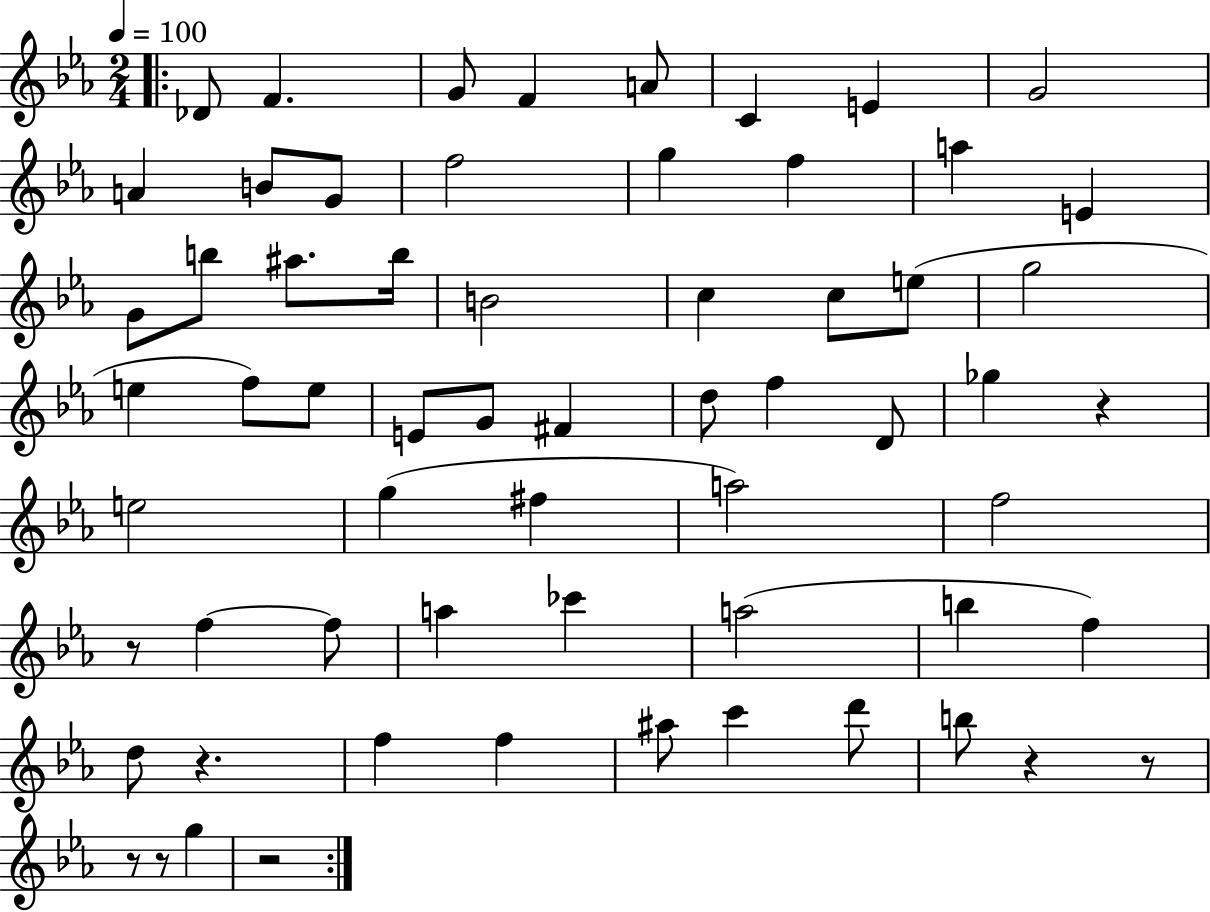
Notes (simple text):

Db4/e F4/q. G4/e F4/q A4/e C4/q E4/q G4/h A4/q B4/e G4/e F5/h G5/q F5/q A5/q E4/q G4/e B5/e A#5/e. B5/s B4/h C5/q C5/e E5/e G5/h E5/q F5/e E5/e E4/e G4/e F#4/q D5/e F5/q D4/e Gb5/q R/q E5/h G5/q F#5/q A5/h F5/h R/e F5/q F5/e A5/q Cb6/q A5/h B5/q F5/q D5/e R/q. F5/q F5/q A#5/e C6/q D6/e B5/e R/q R/e R/e R/e G5/q R/h